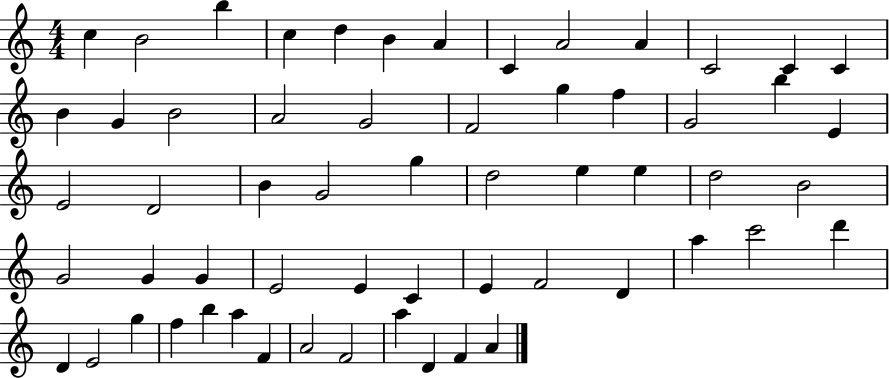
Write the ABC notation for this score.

X:1
T:
M:4/4
L:1/8
K:C
c2 B4 b2 | c2 d2 B2 A2 | C2 A4 A2 | C4 C2 C2 |
B2 G2 B4 | A4 G4 | F4 g2 f2 | G4 b2 E2 |
E4 D4 | B2 G4 g2 | d4 e2 e2 | d4 B4 |
G4 G2 G2 | E4 E2 C2 | E2 F4 D2 | a2 c'4 d'2 |
D2 E4 g2 | f2 b2 a2 F2 | A4 F4 | a2 D2 F2 A2 |]